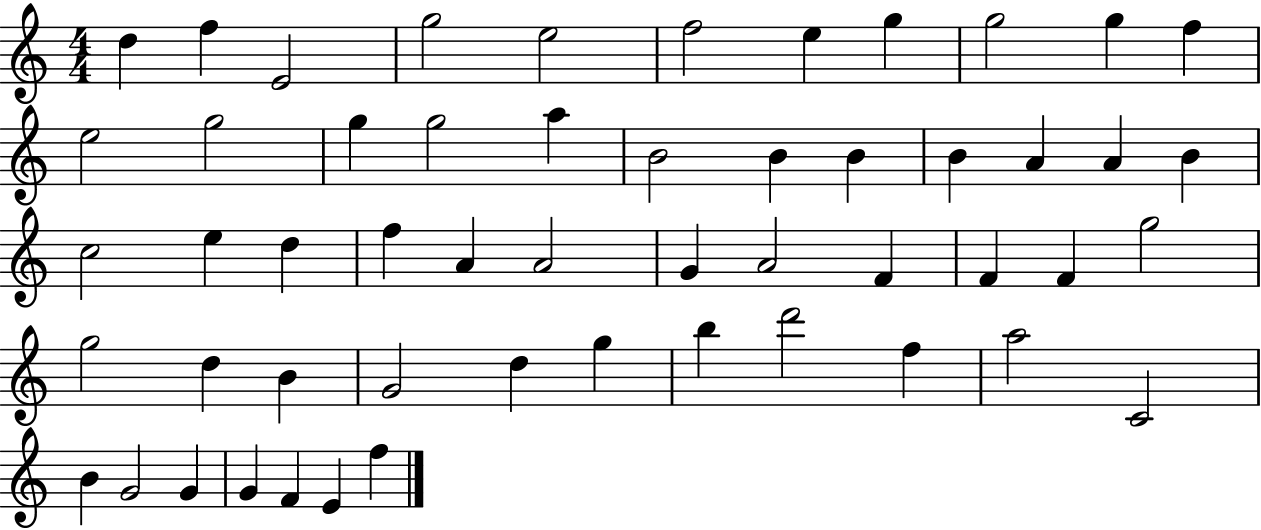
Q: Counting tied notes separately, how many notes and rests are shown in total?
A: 53